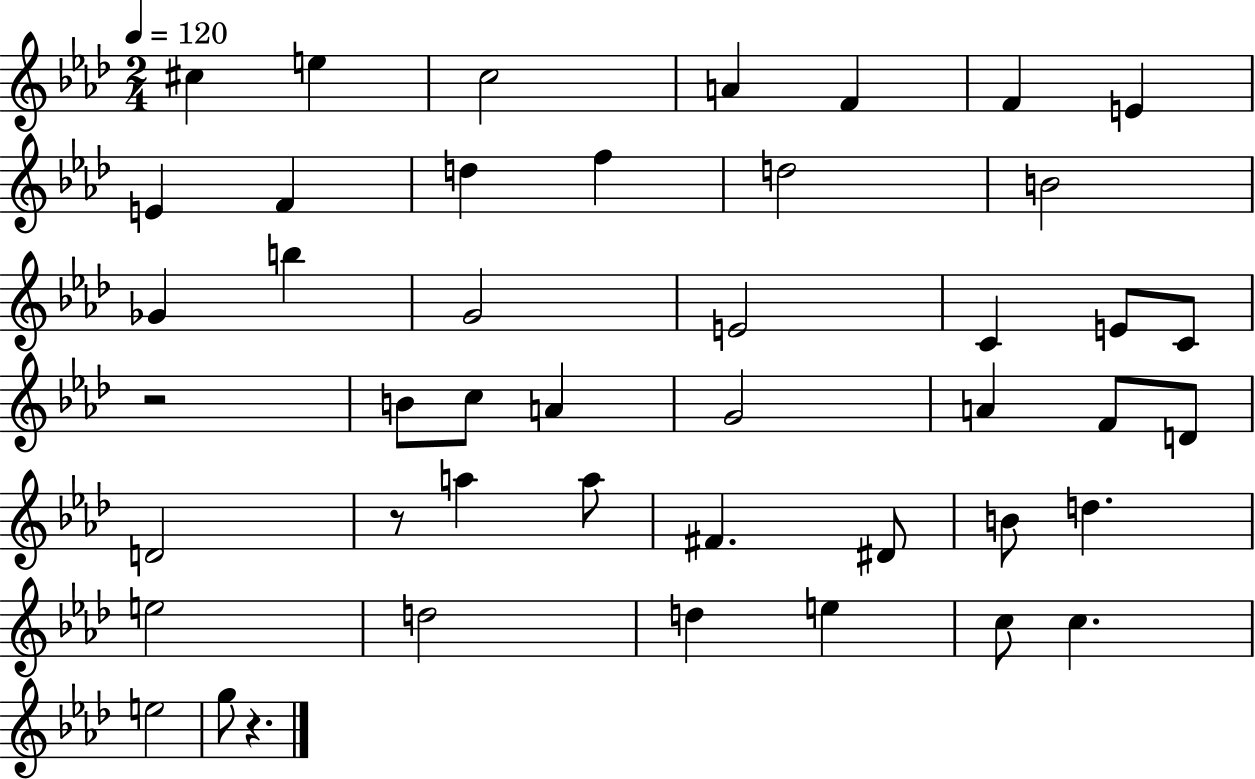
C#5/q E5/q C5/h A4/q F4/q F4/q E4/q E4/q F4/q D5/q F5/q D5/h B4/h Gb4/q B5/q G4/h E4/h C4/q E4/e C4/e R/h B4/e C5/e A4/q G4/h A4/q F4/e D4/e D4/h R/e A5/q A5/e F#4/q. D#4/e B4/e D5/q. E5/h D5/h D5/q E5/q C5/e C5/q. E5/h G5/e R/q.